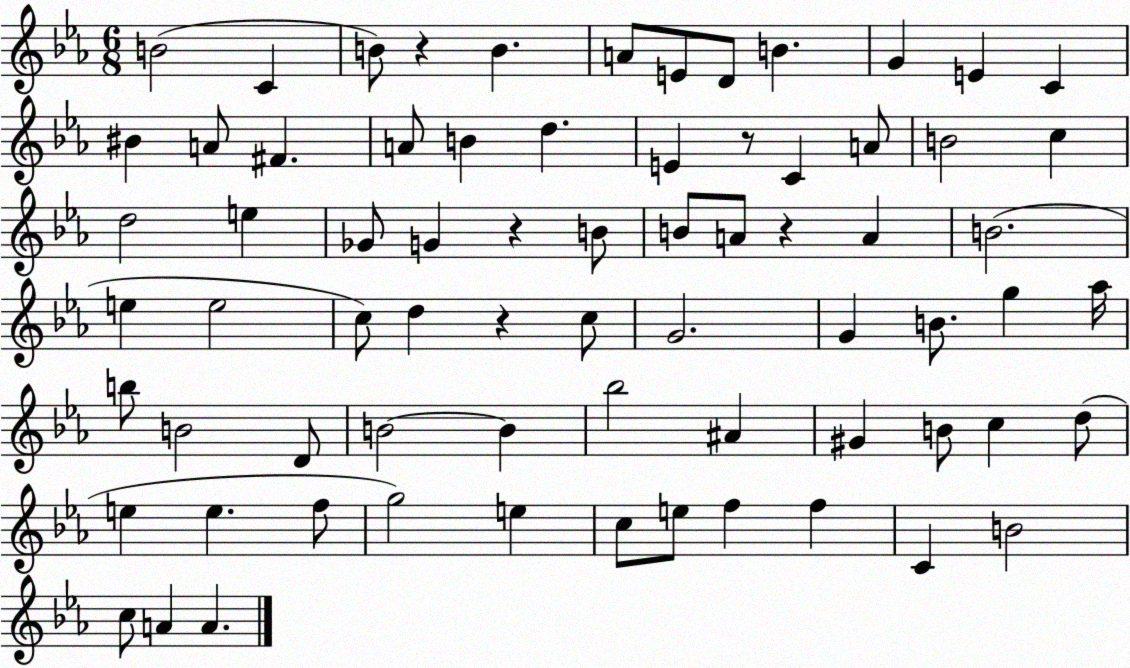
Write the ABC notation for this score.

X:1
T:
M:6/8
L:1/8
K:Eb
(=B4 C2 | =B) z2 =B3 | =A =E D =B3 | G2 =E2 C2 |
^B2 =A ^F3 | =A =B2 d3 | =E2 z C2 =A | =B4 c2 |
d4 =e2 | _G =G2 z2 =B | =B =A z2 =A2 | (=B6 |
=e2 =e4 | c) d2 z2 c | G6 | G2 =B3/2 g2 a/2 |
=b =B4 D | =B4- =B2 | b4 ^A2 | ^G2 =B c2 (d |
=e2 =e3 f | g4) =e2 | c =e f2 f2 | C2 =B4 |
c =A2 =A3 |]